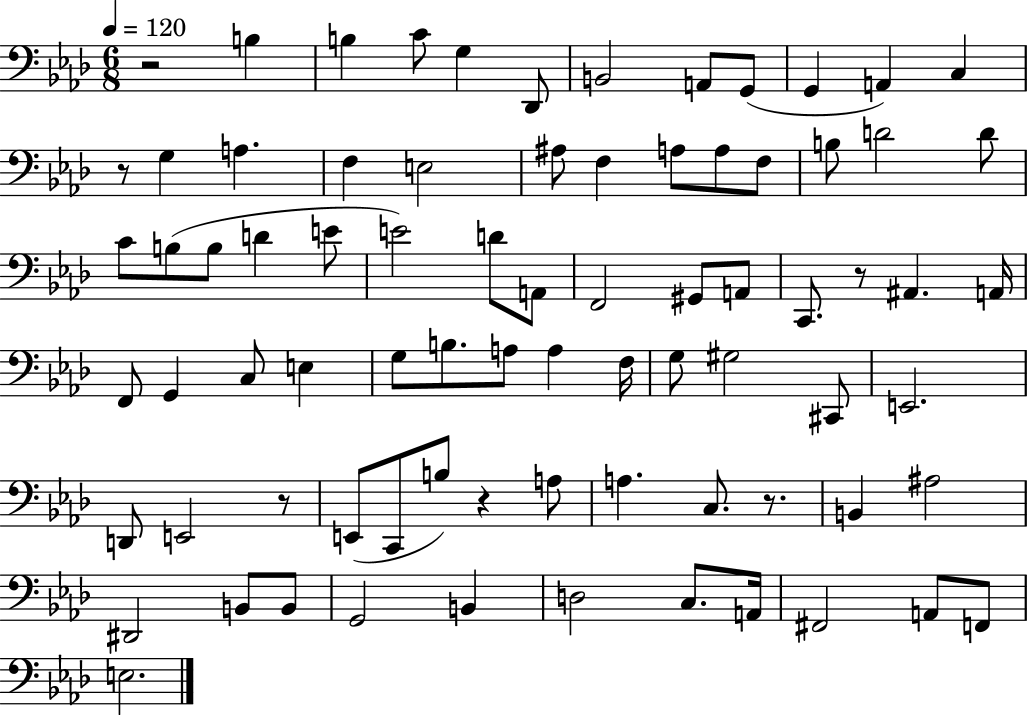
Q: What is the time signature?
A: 6/8